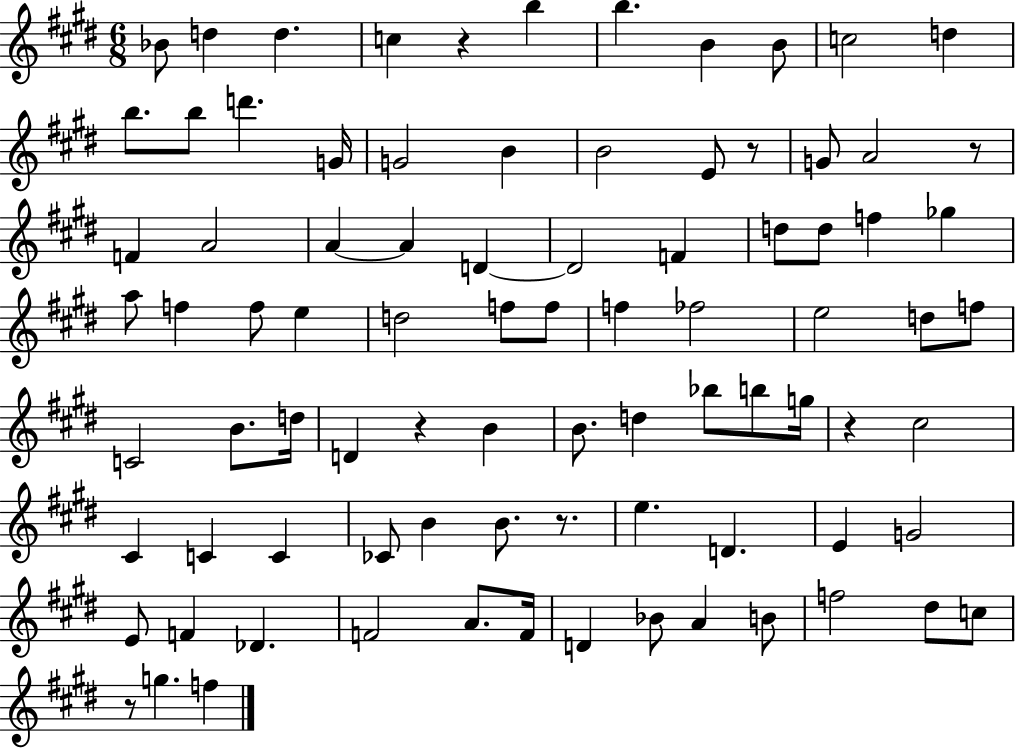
Bb4/e D5/q D5/q. C5/q R/q B5/q B5/q. B4/q B4/e C5/h D5/q B5/e. B5/e D6/q. G4/s G4/h B4/q B4/h E4/e R/e G4/e A4/h R/e F4/q A4/h A4/q A4/q D4/q D4/h F4/q D5/e D5/e F5/q Gb5/q A5/e F5/q F5/e E5/q D5/h F5/e F5/e F5/q Fb5/h E5/h D5/e F5/e C4/h B4/e. D5/s D4/q R/q B4/q B4/e. D5/q Bb5/e B5/e G5/s R/q C#5/h C#4/q C4/q C4/q Cb4/e B4/q B4/e. R/e. E5/q. D4/q. E4/q G4/h E4/e F4/q Db4/q. F4/h A4/e. F4/s D4/q Bb4/e A4/q B4/e F5/h D#5/e C5/e R/e G5/q. F5/q